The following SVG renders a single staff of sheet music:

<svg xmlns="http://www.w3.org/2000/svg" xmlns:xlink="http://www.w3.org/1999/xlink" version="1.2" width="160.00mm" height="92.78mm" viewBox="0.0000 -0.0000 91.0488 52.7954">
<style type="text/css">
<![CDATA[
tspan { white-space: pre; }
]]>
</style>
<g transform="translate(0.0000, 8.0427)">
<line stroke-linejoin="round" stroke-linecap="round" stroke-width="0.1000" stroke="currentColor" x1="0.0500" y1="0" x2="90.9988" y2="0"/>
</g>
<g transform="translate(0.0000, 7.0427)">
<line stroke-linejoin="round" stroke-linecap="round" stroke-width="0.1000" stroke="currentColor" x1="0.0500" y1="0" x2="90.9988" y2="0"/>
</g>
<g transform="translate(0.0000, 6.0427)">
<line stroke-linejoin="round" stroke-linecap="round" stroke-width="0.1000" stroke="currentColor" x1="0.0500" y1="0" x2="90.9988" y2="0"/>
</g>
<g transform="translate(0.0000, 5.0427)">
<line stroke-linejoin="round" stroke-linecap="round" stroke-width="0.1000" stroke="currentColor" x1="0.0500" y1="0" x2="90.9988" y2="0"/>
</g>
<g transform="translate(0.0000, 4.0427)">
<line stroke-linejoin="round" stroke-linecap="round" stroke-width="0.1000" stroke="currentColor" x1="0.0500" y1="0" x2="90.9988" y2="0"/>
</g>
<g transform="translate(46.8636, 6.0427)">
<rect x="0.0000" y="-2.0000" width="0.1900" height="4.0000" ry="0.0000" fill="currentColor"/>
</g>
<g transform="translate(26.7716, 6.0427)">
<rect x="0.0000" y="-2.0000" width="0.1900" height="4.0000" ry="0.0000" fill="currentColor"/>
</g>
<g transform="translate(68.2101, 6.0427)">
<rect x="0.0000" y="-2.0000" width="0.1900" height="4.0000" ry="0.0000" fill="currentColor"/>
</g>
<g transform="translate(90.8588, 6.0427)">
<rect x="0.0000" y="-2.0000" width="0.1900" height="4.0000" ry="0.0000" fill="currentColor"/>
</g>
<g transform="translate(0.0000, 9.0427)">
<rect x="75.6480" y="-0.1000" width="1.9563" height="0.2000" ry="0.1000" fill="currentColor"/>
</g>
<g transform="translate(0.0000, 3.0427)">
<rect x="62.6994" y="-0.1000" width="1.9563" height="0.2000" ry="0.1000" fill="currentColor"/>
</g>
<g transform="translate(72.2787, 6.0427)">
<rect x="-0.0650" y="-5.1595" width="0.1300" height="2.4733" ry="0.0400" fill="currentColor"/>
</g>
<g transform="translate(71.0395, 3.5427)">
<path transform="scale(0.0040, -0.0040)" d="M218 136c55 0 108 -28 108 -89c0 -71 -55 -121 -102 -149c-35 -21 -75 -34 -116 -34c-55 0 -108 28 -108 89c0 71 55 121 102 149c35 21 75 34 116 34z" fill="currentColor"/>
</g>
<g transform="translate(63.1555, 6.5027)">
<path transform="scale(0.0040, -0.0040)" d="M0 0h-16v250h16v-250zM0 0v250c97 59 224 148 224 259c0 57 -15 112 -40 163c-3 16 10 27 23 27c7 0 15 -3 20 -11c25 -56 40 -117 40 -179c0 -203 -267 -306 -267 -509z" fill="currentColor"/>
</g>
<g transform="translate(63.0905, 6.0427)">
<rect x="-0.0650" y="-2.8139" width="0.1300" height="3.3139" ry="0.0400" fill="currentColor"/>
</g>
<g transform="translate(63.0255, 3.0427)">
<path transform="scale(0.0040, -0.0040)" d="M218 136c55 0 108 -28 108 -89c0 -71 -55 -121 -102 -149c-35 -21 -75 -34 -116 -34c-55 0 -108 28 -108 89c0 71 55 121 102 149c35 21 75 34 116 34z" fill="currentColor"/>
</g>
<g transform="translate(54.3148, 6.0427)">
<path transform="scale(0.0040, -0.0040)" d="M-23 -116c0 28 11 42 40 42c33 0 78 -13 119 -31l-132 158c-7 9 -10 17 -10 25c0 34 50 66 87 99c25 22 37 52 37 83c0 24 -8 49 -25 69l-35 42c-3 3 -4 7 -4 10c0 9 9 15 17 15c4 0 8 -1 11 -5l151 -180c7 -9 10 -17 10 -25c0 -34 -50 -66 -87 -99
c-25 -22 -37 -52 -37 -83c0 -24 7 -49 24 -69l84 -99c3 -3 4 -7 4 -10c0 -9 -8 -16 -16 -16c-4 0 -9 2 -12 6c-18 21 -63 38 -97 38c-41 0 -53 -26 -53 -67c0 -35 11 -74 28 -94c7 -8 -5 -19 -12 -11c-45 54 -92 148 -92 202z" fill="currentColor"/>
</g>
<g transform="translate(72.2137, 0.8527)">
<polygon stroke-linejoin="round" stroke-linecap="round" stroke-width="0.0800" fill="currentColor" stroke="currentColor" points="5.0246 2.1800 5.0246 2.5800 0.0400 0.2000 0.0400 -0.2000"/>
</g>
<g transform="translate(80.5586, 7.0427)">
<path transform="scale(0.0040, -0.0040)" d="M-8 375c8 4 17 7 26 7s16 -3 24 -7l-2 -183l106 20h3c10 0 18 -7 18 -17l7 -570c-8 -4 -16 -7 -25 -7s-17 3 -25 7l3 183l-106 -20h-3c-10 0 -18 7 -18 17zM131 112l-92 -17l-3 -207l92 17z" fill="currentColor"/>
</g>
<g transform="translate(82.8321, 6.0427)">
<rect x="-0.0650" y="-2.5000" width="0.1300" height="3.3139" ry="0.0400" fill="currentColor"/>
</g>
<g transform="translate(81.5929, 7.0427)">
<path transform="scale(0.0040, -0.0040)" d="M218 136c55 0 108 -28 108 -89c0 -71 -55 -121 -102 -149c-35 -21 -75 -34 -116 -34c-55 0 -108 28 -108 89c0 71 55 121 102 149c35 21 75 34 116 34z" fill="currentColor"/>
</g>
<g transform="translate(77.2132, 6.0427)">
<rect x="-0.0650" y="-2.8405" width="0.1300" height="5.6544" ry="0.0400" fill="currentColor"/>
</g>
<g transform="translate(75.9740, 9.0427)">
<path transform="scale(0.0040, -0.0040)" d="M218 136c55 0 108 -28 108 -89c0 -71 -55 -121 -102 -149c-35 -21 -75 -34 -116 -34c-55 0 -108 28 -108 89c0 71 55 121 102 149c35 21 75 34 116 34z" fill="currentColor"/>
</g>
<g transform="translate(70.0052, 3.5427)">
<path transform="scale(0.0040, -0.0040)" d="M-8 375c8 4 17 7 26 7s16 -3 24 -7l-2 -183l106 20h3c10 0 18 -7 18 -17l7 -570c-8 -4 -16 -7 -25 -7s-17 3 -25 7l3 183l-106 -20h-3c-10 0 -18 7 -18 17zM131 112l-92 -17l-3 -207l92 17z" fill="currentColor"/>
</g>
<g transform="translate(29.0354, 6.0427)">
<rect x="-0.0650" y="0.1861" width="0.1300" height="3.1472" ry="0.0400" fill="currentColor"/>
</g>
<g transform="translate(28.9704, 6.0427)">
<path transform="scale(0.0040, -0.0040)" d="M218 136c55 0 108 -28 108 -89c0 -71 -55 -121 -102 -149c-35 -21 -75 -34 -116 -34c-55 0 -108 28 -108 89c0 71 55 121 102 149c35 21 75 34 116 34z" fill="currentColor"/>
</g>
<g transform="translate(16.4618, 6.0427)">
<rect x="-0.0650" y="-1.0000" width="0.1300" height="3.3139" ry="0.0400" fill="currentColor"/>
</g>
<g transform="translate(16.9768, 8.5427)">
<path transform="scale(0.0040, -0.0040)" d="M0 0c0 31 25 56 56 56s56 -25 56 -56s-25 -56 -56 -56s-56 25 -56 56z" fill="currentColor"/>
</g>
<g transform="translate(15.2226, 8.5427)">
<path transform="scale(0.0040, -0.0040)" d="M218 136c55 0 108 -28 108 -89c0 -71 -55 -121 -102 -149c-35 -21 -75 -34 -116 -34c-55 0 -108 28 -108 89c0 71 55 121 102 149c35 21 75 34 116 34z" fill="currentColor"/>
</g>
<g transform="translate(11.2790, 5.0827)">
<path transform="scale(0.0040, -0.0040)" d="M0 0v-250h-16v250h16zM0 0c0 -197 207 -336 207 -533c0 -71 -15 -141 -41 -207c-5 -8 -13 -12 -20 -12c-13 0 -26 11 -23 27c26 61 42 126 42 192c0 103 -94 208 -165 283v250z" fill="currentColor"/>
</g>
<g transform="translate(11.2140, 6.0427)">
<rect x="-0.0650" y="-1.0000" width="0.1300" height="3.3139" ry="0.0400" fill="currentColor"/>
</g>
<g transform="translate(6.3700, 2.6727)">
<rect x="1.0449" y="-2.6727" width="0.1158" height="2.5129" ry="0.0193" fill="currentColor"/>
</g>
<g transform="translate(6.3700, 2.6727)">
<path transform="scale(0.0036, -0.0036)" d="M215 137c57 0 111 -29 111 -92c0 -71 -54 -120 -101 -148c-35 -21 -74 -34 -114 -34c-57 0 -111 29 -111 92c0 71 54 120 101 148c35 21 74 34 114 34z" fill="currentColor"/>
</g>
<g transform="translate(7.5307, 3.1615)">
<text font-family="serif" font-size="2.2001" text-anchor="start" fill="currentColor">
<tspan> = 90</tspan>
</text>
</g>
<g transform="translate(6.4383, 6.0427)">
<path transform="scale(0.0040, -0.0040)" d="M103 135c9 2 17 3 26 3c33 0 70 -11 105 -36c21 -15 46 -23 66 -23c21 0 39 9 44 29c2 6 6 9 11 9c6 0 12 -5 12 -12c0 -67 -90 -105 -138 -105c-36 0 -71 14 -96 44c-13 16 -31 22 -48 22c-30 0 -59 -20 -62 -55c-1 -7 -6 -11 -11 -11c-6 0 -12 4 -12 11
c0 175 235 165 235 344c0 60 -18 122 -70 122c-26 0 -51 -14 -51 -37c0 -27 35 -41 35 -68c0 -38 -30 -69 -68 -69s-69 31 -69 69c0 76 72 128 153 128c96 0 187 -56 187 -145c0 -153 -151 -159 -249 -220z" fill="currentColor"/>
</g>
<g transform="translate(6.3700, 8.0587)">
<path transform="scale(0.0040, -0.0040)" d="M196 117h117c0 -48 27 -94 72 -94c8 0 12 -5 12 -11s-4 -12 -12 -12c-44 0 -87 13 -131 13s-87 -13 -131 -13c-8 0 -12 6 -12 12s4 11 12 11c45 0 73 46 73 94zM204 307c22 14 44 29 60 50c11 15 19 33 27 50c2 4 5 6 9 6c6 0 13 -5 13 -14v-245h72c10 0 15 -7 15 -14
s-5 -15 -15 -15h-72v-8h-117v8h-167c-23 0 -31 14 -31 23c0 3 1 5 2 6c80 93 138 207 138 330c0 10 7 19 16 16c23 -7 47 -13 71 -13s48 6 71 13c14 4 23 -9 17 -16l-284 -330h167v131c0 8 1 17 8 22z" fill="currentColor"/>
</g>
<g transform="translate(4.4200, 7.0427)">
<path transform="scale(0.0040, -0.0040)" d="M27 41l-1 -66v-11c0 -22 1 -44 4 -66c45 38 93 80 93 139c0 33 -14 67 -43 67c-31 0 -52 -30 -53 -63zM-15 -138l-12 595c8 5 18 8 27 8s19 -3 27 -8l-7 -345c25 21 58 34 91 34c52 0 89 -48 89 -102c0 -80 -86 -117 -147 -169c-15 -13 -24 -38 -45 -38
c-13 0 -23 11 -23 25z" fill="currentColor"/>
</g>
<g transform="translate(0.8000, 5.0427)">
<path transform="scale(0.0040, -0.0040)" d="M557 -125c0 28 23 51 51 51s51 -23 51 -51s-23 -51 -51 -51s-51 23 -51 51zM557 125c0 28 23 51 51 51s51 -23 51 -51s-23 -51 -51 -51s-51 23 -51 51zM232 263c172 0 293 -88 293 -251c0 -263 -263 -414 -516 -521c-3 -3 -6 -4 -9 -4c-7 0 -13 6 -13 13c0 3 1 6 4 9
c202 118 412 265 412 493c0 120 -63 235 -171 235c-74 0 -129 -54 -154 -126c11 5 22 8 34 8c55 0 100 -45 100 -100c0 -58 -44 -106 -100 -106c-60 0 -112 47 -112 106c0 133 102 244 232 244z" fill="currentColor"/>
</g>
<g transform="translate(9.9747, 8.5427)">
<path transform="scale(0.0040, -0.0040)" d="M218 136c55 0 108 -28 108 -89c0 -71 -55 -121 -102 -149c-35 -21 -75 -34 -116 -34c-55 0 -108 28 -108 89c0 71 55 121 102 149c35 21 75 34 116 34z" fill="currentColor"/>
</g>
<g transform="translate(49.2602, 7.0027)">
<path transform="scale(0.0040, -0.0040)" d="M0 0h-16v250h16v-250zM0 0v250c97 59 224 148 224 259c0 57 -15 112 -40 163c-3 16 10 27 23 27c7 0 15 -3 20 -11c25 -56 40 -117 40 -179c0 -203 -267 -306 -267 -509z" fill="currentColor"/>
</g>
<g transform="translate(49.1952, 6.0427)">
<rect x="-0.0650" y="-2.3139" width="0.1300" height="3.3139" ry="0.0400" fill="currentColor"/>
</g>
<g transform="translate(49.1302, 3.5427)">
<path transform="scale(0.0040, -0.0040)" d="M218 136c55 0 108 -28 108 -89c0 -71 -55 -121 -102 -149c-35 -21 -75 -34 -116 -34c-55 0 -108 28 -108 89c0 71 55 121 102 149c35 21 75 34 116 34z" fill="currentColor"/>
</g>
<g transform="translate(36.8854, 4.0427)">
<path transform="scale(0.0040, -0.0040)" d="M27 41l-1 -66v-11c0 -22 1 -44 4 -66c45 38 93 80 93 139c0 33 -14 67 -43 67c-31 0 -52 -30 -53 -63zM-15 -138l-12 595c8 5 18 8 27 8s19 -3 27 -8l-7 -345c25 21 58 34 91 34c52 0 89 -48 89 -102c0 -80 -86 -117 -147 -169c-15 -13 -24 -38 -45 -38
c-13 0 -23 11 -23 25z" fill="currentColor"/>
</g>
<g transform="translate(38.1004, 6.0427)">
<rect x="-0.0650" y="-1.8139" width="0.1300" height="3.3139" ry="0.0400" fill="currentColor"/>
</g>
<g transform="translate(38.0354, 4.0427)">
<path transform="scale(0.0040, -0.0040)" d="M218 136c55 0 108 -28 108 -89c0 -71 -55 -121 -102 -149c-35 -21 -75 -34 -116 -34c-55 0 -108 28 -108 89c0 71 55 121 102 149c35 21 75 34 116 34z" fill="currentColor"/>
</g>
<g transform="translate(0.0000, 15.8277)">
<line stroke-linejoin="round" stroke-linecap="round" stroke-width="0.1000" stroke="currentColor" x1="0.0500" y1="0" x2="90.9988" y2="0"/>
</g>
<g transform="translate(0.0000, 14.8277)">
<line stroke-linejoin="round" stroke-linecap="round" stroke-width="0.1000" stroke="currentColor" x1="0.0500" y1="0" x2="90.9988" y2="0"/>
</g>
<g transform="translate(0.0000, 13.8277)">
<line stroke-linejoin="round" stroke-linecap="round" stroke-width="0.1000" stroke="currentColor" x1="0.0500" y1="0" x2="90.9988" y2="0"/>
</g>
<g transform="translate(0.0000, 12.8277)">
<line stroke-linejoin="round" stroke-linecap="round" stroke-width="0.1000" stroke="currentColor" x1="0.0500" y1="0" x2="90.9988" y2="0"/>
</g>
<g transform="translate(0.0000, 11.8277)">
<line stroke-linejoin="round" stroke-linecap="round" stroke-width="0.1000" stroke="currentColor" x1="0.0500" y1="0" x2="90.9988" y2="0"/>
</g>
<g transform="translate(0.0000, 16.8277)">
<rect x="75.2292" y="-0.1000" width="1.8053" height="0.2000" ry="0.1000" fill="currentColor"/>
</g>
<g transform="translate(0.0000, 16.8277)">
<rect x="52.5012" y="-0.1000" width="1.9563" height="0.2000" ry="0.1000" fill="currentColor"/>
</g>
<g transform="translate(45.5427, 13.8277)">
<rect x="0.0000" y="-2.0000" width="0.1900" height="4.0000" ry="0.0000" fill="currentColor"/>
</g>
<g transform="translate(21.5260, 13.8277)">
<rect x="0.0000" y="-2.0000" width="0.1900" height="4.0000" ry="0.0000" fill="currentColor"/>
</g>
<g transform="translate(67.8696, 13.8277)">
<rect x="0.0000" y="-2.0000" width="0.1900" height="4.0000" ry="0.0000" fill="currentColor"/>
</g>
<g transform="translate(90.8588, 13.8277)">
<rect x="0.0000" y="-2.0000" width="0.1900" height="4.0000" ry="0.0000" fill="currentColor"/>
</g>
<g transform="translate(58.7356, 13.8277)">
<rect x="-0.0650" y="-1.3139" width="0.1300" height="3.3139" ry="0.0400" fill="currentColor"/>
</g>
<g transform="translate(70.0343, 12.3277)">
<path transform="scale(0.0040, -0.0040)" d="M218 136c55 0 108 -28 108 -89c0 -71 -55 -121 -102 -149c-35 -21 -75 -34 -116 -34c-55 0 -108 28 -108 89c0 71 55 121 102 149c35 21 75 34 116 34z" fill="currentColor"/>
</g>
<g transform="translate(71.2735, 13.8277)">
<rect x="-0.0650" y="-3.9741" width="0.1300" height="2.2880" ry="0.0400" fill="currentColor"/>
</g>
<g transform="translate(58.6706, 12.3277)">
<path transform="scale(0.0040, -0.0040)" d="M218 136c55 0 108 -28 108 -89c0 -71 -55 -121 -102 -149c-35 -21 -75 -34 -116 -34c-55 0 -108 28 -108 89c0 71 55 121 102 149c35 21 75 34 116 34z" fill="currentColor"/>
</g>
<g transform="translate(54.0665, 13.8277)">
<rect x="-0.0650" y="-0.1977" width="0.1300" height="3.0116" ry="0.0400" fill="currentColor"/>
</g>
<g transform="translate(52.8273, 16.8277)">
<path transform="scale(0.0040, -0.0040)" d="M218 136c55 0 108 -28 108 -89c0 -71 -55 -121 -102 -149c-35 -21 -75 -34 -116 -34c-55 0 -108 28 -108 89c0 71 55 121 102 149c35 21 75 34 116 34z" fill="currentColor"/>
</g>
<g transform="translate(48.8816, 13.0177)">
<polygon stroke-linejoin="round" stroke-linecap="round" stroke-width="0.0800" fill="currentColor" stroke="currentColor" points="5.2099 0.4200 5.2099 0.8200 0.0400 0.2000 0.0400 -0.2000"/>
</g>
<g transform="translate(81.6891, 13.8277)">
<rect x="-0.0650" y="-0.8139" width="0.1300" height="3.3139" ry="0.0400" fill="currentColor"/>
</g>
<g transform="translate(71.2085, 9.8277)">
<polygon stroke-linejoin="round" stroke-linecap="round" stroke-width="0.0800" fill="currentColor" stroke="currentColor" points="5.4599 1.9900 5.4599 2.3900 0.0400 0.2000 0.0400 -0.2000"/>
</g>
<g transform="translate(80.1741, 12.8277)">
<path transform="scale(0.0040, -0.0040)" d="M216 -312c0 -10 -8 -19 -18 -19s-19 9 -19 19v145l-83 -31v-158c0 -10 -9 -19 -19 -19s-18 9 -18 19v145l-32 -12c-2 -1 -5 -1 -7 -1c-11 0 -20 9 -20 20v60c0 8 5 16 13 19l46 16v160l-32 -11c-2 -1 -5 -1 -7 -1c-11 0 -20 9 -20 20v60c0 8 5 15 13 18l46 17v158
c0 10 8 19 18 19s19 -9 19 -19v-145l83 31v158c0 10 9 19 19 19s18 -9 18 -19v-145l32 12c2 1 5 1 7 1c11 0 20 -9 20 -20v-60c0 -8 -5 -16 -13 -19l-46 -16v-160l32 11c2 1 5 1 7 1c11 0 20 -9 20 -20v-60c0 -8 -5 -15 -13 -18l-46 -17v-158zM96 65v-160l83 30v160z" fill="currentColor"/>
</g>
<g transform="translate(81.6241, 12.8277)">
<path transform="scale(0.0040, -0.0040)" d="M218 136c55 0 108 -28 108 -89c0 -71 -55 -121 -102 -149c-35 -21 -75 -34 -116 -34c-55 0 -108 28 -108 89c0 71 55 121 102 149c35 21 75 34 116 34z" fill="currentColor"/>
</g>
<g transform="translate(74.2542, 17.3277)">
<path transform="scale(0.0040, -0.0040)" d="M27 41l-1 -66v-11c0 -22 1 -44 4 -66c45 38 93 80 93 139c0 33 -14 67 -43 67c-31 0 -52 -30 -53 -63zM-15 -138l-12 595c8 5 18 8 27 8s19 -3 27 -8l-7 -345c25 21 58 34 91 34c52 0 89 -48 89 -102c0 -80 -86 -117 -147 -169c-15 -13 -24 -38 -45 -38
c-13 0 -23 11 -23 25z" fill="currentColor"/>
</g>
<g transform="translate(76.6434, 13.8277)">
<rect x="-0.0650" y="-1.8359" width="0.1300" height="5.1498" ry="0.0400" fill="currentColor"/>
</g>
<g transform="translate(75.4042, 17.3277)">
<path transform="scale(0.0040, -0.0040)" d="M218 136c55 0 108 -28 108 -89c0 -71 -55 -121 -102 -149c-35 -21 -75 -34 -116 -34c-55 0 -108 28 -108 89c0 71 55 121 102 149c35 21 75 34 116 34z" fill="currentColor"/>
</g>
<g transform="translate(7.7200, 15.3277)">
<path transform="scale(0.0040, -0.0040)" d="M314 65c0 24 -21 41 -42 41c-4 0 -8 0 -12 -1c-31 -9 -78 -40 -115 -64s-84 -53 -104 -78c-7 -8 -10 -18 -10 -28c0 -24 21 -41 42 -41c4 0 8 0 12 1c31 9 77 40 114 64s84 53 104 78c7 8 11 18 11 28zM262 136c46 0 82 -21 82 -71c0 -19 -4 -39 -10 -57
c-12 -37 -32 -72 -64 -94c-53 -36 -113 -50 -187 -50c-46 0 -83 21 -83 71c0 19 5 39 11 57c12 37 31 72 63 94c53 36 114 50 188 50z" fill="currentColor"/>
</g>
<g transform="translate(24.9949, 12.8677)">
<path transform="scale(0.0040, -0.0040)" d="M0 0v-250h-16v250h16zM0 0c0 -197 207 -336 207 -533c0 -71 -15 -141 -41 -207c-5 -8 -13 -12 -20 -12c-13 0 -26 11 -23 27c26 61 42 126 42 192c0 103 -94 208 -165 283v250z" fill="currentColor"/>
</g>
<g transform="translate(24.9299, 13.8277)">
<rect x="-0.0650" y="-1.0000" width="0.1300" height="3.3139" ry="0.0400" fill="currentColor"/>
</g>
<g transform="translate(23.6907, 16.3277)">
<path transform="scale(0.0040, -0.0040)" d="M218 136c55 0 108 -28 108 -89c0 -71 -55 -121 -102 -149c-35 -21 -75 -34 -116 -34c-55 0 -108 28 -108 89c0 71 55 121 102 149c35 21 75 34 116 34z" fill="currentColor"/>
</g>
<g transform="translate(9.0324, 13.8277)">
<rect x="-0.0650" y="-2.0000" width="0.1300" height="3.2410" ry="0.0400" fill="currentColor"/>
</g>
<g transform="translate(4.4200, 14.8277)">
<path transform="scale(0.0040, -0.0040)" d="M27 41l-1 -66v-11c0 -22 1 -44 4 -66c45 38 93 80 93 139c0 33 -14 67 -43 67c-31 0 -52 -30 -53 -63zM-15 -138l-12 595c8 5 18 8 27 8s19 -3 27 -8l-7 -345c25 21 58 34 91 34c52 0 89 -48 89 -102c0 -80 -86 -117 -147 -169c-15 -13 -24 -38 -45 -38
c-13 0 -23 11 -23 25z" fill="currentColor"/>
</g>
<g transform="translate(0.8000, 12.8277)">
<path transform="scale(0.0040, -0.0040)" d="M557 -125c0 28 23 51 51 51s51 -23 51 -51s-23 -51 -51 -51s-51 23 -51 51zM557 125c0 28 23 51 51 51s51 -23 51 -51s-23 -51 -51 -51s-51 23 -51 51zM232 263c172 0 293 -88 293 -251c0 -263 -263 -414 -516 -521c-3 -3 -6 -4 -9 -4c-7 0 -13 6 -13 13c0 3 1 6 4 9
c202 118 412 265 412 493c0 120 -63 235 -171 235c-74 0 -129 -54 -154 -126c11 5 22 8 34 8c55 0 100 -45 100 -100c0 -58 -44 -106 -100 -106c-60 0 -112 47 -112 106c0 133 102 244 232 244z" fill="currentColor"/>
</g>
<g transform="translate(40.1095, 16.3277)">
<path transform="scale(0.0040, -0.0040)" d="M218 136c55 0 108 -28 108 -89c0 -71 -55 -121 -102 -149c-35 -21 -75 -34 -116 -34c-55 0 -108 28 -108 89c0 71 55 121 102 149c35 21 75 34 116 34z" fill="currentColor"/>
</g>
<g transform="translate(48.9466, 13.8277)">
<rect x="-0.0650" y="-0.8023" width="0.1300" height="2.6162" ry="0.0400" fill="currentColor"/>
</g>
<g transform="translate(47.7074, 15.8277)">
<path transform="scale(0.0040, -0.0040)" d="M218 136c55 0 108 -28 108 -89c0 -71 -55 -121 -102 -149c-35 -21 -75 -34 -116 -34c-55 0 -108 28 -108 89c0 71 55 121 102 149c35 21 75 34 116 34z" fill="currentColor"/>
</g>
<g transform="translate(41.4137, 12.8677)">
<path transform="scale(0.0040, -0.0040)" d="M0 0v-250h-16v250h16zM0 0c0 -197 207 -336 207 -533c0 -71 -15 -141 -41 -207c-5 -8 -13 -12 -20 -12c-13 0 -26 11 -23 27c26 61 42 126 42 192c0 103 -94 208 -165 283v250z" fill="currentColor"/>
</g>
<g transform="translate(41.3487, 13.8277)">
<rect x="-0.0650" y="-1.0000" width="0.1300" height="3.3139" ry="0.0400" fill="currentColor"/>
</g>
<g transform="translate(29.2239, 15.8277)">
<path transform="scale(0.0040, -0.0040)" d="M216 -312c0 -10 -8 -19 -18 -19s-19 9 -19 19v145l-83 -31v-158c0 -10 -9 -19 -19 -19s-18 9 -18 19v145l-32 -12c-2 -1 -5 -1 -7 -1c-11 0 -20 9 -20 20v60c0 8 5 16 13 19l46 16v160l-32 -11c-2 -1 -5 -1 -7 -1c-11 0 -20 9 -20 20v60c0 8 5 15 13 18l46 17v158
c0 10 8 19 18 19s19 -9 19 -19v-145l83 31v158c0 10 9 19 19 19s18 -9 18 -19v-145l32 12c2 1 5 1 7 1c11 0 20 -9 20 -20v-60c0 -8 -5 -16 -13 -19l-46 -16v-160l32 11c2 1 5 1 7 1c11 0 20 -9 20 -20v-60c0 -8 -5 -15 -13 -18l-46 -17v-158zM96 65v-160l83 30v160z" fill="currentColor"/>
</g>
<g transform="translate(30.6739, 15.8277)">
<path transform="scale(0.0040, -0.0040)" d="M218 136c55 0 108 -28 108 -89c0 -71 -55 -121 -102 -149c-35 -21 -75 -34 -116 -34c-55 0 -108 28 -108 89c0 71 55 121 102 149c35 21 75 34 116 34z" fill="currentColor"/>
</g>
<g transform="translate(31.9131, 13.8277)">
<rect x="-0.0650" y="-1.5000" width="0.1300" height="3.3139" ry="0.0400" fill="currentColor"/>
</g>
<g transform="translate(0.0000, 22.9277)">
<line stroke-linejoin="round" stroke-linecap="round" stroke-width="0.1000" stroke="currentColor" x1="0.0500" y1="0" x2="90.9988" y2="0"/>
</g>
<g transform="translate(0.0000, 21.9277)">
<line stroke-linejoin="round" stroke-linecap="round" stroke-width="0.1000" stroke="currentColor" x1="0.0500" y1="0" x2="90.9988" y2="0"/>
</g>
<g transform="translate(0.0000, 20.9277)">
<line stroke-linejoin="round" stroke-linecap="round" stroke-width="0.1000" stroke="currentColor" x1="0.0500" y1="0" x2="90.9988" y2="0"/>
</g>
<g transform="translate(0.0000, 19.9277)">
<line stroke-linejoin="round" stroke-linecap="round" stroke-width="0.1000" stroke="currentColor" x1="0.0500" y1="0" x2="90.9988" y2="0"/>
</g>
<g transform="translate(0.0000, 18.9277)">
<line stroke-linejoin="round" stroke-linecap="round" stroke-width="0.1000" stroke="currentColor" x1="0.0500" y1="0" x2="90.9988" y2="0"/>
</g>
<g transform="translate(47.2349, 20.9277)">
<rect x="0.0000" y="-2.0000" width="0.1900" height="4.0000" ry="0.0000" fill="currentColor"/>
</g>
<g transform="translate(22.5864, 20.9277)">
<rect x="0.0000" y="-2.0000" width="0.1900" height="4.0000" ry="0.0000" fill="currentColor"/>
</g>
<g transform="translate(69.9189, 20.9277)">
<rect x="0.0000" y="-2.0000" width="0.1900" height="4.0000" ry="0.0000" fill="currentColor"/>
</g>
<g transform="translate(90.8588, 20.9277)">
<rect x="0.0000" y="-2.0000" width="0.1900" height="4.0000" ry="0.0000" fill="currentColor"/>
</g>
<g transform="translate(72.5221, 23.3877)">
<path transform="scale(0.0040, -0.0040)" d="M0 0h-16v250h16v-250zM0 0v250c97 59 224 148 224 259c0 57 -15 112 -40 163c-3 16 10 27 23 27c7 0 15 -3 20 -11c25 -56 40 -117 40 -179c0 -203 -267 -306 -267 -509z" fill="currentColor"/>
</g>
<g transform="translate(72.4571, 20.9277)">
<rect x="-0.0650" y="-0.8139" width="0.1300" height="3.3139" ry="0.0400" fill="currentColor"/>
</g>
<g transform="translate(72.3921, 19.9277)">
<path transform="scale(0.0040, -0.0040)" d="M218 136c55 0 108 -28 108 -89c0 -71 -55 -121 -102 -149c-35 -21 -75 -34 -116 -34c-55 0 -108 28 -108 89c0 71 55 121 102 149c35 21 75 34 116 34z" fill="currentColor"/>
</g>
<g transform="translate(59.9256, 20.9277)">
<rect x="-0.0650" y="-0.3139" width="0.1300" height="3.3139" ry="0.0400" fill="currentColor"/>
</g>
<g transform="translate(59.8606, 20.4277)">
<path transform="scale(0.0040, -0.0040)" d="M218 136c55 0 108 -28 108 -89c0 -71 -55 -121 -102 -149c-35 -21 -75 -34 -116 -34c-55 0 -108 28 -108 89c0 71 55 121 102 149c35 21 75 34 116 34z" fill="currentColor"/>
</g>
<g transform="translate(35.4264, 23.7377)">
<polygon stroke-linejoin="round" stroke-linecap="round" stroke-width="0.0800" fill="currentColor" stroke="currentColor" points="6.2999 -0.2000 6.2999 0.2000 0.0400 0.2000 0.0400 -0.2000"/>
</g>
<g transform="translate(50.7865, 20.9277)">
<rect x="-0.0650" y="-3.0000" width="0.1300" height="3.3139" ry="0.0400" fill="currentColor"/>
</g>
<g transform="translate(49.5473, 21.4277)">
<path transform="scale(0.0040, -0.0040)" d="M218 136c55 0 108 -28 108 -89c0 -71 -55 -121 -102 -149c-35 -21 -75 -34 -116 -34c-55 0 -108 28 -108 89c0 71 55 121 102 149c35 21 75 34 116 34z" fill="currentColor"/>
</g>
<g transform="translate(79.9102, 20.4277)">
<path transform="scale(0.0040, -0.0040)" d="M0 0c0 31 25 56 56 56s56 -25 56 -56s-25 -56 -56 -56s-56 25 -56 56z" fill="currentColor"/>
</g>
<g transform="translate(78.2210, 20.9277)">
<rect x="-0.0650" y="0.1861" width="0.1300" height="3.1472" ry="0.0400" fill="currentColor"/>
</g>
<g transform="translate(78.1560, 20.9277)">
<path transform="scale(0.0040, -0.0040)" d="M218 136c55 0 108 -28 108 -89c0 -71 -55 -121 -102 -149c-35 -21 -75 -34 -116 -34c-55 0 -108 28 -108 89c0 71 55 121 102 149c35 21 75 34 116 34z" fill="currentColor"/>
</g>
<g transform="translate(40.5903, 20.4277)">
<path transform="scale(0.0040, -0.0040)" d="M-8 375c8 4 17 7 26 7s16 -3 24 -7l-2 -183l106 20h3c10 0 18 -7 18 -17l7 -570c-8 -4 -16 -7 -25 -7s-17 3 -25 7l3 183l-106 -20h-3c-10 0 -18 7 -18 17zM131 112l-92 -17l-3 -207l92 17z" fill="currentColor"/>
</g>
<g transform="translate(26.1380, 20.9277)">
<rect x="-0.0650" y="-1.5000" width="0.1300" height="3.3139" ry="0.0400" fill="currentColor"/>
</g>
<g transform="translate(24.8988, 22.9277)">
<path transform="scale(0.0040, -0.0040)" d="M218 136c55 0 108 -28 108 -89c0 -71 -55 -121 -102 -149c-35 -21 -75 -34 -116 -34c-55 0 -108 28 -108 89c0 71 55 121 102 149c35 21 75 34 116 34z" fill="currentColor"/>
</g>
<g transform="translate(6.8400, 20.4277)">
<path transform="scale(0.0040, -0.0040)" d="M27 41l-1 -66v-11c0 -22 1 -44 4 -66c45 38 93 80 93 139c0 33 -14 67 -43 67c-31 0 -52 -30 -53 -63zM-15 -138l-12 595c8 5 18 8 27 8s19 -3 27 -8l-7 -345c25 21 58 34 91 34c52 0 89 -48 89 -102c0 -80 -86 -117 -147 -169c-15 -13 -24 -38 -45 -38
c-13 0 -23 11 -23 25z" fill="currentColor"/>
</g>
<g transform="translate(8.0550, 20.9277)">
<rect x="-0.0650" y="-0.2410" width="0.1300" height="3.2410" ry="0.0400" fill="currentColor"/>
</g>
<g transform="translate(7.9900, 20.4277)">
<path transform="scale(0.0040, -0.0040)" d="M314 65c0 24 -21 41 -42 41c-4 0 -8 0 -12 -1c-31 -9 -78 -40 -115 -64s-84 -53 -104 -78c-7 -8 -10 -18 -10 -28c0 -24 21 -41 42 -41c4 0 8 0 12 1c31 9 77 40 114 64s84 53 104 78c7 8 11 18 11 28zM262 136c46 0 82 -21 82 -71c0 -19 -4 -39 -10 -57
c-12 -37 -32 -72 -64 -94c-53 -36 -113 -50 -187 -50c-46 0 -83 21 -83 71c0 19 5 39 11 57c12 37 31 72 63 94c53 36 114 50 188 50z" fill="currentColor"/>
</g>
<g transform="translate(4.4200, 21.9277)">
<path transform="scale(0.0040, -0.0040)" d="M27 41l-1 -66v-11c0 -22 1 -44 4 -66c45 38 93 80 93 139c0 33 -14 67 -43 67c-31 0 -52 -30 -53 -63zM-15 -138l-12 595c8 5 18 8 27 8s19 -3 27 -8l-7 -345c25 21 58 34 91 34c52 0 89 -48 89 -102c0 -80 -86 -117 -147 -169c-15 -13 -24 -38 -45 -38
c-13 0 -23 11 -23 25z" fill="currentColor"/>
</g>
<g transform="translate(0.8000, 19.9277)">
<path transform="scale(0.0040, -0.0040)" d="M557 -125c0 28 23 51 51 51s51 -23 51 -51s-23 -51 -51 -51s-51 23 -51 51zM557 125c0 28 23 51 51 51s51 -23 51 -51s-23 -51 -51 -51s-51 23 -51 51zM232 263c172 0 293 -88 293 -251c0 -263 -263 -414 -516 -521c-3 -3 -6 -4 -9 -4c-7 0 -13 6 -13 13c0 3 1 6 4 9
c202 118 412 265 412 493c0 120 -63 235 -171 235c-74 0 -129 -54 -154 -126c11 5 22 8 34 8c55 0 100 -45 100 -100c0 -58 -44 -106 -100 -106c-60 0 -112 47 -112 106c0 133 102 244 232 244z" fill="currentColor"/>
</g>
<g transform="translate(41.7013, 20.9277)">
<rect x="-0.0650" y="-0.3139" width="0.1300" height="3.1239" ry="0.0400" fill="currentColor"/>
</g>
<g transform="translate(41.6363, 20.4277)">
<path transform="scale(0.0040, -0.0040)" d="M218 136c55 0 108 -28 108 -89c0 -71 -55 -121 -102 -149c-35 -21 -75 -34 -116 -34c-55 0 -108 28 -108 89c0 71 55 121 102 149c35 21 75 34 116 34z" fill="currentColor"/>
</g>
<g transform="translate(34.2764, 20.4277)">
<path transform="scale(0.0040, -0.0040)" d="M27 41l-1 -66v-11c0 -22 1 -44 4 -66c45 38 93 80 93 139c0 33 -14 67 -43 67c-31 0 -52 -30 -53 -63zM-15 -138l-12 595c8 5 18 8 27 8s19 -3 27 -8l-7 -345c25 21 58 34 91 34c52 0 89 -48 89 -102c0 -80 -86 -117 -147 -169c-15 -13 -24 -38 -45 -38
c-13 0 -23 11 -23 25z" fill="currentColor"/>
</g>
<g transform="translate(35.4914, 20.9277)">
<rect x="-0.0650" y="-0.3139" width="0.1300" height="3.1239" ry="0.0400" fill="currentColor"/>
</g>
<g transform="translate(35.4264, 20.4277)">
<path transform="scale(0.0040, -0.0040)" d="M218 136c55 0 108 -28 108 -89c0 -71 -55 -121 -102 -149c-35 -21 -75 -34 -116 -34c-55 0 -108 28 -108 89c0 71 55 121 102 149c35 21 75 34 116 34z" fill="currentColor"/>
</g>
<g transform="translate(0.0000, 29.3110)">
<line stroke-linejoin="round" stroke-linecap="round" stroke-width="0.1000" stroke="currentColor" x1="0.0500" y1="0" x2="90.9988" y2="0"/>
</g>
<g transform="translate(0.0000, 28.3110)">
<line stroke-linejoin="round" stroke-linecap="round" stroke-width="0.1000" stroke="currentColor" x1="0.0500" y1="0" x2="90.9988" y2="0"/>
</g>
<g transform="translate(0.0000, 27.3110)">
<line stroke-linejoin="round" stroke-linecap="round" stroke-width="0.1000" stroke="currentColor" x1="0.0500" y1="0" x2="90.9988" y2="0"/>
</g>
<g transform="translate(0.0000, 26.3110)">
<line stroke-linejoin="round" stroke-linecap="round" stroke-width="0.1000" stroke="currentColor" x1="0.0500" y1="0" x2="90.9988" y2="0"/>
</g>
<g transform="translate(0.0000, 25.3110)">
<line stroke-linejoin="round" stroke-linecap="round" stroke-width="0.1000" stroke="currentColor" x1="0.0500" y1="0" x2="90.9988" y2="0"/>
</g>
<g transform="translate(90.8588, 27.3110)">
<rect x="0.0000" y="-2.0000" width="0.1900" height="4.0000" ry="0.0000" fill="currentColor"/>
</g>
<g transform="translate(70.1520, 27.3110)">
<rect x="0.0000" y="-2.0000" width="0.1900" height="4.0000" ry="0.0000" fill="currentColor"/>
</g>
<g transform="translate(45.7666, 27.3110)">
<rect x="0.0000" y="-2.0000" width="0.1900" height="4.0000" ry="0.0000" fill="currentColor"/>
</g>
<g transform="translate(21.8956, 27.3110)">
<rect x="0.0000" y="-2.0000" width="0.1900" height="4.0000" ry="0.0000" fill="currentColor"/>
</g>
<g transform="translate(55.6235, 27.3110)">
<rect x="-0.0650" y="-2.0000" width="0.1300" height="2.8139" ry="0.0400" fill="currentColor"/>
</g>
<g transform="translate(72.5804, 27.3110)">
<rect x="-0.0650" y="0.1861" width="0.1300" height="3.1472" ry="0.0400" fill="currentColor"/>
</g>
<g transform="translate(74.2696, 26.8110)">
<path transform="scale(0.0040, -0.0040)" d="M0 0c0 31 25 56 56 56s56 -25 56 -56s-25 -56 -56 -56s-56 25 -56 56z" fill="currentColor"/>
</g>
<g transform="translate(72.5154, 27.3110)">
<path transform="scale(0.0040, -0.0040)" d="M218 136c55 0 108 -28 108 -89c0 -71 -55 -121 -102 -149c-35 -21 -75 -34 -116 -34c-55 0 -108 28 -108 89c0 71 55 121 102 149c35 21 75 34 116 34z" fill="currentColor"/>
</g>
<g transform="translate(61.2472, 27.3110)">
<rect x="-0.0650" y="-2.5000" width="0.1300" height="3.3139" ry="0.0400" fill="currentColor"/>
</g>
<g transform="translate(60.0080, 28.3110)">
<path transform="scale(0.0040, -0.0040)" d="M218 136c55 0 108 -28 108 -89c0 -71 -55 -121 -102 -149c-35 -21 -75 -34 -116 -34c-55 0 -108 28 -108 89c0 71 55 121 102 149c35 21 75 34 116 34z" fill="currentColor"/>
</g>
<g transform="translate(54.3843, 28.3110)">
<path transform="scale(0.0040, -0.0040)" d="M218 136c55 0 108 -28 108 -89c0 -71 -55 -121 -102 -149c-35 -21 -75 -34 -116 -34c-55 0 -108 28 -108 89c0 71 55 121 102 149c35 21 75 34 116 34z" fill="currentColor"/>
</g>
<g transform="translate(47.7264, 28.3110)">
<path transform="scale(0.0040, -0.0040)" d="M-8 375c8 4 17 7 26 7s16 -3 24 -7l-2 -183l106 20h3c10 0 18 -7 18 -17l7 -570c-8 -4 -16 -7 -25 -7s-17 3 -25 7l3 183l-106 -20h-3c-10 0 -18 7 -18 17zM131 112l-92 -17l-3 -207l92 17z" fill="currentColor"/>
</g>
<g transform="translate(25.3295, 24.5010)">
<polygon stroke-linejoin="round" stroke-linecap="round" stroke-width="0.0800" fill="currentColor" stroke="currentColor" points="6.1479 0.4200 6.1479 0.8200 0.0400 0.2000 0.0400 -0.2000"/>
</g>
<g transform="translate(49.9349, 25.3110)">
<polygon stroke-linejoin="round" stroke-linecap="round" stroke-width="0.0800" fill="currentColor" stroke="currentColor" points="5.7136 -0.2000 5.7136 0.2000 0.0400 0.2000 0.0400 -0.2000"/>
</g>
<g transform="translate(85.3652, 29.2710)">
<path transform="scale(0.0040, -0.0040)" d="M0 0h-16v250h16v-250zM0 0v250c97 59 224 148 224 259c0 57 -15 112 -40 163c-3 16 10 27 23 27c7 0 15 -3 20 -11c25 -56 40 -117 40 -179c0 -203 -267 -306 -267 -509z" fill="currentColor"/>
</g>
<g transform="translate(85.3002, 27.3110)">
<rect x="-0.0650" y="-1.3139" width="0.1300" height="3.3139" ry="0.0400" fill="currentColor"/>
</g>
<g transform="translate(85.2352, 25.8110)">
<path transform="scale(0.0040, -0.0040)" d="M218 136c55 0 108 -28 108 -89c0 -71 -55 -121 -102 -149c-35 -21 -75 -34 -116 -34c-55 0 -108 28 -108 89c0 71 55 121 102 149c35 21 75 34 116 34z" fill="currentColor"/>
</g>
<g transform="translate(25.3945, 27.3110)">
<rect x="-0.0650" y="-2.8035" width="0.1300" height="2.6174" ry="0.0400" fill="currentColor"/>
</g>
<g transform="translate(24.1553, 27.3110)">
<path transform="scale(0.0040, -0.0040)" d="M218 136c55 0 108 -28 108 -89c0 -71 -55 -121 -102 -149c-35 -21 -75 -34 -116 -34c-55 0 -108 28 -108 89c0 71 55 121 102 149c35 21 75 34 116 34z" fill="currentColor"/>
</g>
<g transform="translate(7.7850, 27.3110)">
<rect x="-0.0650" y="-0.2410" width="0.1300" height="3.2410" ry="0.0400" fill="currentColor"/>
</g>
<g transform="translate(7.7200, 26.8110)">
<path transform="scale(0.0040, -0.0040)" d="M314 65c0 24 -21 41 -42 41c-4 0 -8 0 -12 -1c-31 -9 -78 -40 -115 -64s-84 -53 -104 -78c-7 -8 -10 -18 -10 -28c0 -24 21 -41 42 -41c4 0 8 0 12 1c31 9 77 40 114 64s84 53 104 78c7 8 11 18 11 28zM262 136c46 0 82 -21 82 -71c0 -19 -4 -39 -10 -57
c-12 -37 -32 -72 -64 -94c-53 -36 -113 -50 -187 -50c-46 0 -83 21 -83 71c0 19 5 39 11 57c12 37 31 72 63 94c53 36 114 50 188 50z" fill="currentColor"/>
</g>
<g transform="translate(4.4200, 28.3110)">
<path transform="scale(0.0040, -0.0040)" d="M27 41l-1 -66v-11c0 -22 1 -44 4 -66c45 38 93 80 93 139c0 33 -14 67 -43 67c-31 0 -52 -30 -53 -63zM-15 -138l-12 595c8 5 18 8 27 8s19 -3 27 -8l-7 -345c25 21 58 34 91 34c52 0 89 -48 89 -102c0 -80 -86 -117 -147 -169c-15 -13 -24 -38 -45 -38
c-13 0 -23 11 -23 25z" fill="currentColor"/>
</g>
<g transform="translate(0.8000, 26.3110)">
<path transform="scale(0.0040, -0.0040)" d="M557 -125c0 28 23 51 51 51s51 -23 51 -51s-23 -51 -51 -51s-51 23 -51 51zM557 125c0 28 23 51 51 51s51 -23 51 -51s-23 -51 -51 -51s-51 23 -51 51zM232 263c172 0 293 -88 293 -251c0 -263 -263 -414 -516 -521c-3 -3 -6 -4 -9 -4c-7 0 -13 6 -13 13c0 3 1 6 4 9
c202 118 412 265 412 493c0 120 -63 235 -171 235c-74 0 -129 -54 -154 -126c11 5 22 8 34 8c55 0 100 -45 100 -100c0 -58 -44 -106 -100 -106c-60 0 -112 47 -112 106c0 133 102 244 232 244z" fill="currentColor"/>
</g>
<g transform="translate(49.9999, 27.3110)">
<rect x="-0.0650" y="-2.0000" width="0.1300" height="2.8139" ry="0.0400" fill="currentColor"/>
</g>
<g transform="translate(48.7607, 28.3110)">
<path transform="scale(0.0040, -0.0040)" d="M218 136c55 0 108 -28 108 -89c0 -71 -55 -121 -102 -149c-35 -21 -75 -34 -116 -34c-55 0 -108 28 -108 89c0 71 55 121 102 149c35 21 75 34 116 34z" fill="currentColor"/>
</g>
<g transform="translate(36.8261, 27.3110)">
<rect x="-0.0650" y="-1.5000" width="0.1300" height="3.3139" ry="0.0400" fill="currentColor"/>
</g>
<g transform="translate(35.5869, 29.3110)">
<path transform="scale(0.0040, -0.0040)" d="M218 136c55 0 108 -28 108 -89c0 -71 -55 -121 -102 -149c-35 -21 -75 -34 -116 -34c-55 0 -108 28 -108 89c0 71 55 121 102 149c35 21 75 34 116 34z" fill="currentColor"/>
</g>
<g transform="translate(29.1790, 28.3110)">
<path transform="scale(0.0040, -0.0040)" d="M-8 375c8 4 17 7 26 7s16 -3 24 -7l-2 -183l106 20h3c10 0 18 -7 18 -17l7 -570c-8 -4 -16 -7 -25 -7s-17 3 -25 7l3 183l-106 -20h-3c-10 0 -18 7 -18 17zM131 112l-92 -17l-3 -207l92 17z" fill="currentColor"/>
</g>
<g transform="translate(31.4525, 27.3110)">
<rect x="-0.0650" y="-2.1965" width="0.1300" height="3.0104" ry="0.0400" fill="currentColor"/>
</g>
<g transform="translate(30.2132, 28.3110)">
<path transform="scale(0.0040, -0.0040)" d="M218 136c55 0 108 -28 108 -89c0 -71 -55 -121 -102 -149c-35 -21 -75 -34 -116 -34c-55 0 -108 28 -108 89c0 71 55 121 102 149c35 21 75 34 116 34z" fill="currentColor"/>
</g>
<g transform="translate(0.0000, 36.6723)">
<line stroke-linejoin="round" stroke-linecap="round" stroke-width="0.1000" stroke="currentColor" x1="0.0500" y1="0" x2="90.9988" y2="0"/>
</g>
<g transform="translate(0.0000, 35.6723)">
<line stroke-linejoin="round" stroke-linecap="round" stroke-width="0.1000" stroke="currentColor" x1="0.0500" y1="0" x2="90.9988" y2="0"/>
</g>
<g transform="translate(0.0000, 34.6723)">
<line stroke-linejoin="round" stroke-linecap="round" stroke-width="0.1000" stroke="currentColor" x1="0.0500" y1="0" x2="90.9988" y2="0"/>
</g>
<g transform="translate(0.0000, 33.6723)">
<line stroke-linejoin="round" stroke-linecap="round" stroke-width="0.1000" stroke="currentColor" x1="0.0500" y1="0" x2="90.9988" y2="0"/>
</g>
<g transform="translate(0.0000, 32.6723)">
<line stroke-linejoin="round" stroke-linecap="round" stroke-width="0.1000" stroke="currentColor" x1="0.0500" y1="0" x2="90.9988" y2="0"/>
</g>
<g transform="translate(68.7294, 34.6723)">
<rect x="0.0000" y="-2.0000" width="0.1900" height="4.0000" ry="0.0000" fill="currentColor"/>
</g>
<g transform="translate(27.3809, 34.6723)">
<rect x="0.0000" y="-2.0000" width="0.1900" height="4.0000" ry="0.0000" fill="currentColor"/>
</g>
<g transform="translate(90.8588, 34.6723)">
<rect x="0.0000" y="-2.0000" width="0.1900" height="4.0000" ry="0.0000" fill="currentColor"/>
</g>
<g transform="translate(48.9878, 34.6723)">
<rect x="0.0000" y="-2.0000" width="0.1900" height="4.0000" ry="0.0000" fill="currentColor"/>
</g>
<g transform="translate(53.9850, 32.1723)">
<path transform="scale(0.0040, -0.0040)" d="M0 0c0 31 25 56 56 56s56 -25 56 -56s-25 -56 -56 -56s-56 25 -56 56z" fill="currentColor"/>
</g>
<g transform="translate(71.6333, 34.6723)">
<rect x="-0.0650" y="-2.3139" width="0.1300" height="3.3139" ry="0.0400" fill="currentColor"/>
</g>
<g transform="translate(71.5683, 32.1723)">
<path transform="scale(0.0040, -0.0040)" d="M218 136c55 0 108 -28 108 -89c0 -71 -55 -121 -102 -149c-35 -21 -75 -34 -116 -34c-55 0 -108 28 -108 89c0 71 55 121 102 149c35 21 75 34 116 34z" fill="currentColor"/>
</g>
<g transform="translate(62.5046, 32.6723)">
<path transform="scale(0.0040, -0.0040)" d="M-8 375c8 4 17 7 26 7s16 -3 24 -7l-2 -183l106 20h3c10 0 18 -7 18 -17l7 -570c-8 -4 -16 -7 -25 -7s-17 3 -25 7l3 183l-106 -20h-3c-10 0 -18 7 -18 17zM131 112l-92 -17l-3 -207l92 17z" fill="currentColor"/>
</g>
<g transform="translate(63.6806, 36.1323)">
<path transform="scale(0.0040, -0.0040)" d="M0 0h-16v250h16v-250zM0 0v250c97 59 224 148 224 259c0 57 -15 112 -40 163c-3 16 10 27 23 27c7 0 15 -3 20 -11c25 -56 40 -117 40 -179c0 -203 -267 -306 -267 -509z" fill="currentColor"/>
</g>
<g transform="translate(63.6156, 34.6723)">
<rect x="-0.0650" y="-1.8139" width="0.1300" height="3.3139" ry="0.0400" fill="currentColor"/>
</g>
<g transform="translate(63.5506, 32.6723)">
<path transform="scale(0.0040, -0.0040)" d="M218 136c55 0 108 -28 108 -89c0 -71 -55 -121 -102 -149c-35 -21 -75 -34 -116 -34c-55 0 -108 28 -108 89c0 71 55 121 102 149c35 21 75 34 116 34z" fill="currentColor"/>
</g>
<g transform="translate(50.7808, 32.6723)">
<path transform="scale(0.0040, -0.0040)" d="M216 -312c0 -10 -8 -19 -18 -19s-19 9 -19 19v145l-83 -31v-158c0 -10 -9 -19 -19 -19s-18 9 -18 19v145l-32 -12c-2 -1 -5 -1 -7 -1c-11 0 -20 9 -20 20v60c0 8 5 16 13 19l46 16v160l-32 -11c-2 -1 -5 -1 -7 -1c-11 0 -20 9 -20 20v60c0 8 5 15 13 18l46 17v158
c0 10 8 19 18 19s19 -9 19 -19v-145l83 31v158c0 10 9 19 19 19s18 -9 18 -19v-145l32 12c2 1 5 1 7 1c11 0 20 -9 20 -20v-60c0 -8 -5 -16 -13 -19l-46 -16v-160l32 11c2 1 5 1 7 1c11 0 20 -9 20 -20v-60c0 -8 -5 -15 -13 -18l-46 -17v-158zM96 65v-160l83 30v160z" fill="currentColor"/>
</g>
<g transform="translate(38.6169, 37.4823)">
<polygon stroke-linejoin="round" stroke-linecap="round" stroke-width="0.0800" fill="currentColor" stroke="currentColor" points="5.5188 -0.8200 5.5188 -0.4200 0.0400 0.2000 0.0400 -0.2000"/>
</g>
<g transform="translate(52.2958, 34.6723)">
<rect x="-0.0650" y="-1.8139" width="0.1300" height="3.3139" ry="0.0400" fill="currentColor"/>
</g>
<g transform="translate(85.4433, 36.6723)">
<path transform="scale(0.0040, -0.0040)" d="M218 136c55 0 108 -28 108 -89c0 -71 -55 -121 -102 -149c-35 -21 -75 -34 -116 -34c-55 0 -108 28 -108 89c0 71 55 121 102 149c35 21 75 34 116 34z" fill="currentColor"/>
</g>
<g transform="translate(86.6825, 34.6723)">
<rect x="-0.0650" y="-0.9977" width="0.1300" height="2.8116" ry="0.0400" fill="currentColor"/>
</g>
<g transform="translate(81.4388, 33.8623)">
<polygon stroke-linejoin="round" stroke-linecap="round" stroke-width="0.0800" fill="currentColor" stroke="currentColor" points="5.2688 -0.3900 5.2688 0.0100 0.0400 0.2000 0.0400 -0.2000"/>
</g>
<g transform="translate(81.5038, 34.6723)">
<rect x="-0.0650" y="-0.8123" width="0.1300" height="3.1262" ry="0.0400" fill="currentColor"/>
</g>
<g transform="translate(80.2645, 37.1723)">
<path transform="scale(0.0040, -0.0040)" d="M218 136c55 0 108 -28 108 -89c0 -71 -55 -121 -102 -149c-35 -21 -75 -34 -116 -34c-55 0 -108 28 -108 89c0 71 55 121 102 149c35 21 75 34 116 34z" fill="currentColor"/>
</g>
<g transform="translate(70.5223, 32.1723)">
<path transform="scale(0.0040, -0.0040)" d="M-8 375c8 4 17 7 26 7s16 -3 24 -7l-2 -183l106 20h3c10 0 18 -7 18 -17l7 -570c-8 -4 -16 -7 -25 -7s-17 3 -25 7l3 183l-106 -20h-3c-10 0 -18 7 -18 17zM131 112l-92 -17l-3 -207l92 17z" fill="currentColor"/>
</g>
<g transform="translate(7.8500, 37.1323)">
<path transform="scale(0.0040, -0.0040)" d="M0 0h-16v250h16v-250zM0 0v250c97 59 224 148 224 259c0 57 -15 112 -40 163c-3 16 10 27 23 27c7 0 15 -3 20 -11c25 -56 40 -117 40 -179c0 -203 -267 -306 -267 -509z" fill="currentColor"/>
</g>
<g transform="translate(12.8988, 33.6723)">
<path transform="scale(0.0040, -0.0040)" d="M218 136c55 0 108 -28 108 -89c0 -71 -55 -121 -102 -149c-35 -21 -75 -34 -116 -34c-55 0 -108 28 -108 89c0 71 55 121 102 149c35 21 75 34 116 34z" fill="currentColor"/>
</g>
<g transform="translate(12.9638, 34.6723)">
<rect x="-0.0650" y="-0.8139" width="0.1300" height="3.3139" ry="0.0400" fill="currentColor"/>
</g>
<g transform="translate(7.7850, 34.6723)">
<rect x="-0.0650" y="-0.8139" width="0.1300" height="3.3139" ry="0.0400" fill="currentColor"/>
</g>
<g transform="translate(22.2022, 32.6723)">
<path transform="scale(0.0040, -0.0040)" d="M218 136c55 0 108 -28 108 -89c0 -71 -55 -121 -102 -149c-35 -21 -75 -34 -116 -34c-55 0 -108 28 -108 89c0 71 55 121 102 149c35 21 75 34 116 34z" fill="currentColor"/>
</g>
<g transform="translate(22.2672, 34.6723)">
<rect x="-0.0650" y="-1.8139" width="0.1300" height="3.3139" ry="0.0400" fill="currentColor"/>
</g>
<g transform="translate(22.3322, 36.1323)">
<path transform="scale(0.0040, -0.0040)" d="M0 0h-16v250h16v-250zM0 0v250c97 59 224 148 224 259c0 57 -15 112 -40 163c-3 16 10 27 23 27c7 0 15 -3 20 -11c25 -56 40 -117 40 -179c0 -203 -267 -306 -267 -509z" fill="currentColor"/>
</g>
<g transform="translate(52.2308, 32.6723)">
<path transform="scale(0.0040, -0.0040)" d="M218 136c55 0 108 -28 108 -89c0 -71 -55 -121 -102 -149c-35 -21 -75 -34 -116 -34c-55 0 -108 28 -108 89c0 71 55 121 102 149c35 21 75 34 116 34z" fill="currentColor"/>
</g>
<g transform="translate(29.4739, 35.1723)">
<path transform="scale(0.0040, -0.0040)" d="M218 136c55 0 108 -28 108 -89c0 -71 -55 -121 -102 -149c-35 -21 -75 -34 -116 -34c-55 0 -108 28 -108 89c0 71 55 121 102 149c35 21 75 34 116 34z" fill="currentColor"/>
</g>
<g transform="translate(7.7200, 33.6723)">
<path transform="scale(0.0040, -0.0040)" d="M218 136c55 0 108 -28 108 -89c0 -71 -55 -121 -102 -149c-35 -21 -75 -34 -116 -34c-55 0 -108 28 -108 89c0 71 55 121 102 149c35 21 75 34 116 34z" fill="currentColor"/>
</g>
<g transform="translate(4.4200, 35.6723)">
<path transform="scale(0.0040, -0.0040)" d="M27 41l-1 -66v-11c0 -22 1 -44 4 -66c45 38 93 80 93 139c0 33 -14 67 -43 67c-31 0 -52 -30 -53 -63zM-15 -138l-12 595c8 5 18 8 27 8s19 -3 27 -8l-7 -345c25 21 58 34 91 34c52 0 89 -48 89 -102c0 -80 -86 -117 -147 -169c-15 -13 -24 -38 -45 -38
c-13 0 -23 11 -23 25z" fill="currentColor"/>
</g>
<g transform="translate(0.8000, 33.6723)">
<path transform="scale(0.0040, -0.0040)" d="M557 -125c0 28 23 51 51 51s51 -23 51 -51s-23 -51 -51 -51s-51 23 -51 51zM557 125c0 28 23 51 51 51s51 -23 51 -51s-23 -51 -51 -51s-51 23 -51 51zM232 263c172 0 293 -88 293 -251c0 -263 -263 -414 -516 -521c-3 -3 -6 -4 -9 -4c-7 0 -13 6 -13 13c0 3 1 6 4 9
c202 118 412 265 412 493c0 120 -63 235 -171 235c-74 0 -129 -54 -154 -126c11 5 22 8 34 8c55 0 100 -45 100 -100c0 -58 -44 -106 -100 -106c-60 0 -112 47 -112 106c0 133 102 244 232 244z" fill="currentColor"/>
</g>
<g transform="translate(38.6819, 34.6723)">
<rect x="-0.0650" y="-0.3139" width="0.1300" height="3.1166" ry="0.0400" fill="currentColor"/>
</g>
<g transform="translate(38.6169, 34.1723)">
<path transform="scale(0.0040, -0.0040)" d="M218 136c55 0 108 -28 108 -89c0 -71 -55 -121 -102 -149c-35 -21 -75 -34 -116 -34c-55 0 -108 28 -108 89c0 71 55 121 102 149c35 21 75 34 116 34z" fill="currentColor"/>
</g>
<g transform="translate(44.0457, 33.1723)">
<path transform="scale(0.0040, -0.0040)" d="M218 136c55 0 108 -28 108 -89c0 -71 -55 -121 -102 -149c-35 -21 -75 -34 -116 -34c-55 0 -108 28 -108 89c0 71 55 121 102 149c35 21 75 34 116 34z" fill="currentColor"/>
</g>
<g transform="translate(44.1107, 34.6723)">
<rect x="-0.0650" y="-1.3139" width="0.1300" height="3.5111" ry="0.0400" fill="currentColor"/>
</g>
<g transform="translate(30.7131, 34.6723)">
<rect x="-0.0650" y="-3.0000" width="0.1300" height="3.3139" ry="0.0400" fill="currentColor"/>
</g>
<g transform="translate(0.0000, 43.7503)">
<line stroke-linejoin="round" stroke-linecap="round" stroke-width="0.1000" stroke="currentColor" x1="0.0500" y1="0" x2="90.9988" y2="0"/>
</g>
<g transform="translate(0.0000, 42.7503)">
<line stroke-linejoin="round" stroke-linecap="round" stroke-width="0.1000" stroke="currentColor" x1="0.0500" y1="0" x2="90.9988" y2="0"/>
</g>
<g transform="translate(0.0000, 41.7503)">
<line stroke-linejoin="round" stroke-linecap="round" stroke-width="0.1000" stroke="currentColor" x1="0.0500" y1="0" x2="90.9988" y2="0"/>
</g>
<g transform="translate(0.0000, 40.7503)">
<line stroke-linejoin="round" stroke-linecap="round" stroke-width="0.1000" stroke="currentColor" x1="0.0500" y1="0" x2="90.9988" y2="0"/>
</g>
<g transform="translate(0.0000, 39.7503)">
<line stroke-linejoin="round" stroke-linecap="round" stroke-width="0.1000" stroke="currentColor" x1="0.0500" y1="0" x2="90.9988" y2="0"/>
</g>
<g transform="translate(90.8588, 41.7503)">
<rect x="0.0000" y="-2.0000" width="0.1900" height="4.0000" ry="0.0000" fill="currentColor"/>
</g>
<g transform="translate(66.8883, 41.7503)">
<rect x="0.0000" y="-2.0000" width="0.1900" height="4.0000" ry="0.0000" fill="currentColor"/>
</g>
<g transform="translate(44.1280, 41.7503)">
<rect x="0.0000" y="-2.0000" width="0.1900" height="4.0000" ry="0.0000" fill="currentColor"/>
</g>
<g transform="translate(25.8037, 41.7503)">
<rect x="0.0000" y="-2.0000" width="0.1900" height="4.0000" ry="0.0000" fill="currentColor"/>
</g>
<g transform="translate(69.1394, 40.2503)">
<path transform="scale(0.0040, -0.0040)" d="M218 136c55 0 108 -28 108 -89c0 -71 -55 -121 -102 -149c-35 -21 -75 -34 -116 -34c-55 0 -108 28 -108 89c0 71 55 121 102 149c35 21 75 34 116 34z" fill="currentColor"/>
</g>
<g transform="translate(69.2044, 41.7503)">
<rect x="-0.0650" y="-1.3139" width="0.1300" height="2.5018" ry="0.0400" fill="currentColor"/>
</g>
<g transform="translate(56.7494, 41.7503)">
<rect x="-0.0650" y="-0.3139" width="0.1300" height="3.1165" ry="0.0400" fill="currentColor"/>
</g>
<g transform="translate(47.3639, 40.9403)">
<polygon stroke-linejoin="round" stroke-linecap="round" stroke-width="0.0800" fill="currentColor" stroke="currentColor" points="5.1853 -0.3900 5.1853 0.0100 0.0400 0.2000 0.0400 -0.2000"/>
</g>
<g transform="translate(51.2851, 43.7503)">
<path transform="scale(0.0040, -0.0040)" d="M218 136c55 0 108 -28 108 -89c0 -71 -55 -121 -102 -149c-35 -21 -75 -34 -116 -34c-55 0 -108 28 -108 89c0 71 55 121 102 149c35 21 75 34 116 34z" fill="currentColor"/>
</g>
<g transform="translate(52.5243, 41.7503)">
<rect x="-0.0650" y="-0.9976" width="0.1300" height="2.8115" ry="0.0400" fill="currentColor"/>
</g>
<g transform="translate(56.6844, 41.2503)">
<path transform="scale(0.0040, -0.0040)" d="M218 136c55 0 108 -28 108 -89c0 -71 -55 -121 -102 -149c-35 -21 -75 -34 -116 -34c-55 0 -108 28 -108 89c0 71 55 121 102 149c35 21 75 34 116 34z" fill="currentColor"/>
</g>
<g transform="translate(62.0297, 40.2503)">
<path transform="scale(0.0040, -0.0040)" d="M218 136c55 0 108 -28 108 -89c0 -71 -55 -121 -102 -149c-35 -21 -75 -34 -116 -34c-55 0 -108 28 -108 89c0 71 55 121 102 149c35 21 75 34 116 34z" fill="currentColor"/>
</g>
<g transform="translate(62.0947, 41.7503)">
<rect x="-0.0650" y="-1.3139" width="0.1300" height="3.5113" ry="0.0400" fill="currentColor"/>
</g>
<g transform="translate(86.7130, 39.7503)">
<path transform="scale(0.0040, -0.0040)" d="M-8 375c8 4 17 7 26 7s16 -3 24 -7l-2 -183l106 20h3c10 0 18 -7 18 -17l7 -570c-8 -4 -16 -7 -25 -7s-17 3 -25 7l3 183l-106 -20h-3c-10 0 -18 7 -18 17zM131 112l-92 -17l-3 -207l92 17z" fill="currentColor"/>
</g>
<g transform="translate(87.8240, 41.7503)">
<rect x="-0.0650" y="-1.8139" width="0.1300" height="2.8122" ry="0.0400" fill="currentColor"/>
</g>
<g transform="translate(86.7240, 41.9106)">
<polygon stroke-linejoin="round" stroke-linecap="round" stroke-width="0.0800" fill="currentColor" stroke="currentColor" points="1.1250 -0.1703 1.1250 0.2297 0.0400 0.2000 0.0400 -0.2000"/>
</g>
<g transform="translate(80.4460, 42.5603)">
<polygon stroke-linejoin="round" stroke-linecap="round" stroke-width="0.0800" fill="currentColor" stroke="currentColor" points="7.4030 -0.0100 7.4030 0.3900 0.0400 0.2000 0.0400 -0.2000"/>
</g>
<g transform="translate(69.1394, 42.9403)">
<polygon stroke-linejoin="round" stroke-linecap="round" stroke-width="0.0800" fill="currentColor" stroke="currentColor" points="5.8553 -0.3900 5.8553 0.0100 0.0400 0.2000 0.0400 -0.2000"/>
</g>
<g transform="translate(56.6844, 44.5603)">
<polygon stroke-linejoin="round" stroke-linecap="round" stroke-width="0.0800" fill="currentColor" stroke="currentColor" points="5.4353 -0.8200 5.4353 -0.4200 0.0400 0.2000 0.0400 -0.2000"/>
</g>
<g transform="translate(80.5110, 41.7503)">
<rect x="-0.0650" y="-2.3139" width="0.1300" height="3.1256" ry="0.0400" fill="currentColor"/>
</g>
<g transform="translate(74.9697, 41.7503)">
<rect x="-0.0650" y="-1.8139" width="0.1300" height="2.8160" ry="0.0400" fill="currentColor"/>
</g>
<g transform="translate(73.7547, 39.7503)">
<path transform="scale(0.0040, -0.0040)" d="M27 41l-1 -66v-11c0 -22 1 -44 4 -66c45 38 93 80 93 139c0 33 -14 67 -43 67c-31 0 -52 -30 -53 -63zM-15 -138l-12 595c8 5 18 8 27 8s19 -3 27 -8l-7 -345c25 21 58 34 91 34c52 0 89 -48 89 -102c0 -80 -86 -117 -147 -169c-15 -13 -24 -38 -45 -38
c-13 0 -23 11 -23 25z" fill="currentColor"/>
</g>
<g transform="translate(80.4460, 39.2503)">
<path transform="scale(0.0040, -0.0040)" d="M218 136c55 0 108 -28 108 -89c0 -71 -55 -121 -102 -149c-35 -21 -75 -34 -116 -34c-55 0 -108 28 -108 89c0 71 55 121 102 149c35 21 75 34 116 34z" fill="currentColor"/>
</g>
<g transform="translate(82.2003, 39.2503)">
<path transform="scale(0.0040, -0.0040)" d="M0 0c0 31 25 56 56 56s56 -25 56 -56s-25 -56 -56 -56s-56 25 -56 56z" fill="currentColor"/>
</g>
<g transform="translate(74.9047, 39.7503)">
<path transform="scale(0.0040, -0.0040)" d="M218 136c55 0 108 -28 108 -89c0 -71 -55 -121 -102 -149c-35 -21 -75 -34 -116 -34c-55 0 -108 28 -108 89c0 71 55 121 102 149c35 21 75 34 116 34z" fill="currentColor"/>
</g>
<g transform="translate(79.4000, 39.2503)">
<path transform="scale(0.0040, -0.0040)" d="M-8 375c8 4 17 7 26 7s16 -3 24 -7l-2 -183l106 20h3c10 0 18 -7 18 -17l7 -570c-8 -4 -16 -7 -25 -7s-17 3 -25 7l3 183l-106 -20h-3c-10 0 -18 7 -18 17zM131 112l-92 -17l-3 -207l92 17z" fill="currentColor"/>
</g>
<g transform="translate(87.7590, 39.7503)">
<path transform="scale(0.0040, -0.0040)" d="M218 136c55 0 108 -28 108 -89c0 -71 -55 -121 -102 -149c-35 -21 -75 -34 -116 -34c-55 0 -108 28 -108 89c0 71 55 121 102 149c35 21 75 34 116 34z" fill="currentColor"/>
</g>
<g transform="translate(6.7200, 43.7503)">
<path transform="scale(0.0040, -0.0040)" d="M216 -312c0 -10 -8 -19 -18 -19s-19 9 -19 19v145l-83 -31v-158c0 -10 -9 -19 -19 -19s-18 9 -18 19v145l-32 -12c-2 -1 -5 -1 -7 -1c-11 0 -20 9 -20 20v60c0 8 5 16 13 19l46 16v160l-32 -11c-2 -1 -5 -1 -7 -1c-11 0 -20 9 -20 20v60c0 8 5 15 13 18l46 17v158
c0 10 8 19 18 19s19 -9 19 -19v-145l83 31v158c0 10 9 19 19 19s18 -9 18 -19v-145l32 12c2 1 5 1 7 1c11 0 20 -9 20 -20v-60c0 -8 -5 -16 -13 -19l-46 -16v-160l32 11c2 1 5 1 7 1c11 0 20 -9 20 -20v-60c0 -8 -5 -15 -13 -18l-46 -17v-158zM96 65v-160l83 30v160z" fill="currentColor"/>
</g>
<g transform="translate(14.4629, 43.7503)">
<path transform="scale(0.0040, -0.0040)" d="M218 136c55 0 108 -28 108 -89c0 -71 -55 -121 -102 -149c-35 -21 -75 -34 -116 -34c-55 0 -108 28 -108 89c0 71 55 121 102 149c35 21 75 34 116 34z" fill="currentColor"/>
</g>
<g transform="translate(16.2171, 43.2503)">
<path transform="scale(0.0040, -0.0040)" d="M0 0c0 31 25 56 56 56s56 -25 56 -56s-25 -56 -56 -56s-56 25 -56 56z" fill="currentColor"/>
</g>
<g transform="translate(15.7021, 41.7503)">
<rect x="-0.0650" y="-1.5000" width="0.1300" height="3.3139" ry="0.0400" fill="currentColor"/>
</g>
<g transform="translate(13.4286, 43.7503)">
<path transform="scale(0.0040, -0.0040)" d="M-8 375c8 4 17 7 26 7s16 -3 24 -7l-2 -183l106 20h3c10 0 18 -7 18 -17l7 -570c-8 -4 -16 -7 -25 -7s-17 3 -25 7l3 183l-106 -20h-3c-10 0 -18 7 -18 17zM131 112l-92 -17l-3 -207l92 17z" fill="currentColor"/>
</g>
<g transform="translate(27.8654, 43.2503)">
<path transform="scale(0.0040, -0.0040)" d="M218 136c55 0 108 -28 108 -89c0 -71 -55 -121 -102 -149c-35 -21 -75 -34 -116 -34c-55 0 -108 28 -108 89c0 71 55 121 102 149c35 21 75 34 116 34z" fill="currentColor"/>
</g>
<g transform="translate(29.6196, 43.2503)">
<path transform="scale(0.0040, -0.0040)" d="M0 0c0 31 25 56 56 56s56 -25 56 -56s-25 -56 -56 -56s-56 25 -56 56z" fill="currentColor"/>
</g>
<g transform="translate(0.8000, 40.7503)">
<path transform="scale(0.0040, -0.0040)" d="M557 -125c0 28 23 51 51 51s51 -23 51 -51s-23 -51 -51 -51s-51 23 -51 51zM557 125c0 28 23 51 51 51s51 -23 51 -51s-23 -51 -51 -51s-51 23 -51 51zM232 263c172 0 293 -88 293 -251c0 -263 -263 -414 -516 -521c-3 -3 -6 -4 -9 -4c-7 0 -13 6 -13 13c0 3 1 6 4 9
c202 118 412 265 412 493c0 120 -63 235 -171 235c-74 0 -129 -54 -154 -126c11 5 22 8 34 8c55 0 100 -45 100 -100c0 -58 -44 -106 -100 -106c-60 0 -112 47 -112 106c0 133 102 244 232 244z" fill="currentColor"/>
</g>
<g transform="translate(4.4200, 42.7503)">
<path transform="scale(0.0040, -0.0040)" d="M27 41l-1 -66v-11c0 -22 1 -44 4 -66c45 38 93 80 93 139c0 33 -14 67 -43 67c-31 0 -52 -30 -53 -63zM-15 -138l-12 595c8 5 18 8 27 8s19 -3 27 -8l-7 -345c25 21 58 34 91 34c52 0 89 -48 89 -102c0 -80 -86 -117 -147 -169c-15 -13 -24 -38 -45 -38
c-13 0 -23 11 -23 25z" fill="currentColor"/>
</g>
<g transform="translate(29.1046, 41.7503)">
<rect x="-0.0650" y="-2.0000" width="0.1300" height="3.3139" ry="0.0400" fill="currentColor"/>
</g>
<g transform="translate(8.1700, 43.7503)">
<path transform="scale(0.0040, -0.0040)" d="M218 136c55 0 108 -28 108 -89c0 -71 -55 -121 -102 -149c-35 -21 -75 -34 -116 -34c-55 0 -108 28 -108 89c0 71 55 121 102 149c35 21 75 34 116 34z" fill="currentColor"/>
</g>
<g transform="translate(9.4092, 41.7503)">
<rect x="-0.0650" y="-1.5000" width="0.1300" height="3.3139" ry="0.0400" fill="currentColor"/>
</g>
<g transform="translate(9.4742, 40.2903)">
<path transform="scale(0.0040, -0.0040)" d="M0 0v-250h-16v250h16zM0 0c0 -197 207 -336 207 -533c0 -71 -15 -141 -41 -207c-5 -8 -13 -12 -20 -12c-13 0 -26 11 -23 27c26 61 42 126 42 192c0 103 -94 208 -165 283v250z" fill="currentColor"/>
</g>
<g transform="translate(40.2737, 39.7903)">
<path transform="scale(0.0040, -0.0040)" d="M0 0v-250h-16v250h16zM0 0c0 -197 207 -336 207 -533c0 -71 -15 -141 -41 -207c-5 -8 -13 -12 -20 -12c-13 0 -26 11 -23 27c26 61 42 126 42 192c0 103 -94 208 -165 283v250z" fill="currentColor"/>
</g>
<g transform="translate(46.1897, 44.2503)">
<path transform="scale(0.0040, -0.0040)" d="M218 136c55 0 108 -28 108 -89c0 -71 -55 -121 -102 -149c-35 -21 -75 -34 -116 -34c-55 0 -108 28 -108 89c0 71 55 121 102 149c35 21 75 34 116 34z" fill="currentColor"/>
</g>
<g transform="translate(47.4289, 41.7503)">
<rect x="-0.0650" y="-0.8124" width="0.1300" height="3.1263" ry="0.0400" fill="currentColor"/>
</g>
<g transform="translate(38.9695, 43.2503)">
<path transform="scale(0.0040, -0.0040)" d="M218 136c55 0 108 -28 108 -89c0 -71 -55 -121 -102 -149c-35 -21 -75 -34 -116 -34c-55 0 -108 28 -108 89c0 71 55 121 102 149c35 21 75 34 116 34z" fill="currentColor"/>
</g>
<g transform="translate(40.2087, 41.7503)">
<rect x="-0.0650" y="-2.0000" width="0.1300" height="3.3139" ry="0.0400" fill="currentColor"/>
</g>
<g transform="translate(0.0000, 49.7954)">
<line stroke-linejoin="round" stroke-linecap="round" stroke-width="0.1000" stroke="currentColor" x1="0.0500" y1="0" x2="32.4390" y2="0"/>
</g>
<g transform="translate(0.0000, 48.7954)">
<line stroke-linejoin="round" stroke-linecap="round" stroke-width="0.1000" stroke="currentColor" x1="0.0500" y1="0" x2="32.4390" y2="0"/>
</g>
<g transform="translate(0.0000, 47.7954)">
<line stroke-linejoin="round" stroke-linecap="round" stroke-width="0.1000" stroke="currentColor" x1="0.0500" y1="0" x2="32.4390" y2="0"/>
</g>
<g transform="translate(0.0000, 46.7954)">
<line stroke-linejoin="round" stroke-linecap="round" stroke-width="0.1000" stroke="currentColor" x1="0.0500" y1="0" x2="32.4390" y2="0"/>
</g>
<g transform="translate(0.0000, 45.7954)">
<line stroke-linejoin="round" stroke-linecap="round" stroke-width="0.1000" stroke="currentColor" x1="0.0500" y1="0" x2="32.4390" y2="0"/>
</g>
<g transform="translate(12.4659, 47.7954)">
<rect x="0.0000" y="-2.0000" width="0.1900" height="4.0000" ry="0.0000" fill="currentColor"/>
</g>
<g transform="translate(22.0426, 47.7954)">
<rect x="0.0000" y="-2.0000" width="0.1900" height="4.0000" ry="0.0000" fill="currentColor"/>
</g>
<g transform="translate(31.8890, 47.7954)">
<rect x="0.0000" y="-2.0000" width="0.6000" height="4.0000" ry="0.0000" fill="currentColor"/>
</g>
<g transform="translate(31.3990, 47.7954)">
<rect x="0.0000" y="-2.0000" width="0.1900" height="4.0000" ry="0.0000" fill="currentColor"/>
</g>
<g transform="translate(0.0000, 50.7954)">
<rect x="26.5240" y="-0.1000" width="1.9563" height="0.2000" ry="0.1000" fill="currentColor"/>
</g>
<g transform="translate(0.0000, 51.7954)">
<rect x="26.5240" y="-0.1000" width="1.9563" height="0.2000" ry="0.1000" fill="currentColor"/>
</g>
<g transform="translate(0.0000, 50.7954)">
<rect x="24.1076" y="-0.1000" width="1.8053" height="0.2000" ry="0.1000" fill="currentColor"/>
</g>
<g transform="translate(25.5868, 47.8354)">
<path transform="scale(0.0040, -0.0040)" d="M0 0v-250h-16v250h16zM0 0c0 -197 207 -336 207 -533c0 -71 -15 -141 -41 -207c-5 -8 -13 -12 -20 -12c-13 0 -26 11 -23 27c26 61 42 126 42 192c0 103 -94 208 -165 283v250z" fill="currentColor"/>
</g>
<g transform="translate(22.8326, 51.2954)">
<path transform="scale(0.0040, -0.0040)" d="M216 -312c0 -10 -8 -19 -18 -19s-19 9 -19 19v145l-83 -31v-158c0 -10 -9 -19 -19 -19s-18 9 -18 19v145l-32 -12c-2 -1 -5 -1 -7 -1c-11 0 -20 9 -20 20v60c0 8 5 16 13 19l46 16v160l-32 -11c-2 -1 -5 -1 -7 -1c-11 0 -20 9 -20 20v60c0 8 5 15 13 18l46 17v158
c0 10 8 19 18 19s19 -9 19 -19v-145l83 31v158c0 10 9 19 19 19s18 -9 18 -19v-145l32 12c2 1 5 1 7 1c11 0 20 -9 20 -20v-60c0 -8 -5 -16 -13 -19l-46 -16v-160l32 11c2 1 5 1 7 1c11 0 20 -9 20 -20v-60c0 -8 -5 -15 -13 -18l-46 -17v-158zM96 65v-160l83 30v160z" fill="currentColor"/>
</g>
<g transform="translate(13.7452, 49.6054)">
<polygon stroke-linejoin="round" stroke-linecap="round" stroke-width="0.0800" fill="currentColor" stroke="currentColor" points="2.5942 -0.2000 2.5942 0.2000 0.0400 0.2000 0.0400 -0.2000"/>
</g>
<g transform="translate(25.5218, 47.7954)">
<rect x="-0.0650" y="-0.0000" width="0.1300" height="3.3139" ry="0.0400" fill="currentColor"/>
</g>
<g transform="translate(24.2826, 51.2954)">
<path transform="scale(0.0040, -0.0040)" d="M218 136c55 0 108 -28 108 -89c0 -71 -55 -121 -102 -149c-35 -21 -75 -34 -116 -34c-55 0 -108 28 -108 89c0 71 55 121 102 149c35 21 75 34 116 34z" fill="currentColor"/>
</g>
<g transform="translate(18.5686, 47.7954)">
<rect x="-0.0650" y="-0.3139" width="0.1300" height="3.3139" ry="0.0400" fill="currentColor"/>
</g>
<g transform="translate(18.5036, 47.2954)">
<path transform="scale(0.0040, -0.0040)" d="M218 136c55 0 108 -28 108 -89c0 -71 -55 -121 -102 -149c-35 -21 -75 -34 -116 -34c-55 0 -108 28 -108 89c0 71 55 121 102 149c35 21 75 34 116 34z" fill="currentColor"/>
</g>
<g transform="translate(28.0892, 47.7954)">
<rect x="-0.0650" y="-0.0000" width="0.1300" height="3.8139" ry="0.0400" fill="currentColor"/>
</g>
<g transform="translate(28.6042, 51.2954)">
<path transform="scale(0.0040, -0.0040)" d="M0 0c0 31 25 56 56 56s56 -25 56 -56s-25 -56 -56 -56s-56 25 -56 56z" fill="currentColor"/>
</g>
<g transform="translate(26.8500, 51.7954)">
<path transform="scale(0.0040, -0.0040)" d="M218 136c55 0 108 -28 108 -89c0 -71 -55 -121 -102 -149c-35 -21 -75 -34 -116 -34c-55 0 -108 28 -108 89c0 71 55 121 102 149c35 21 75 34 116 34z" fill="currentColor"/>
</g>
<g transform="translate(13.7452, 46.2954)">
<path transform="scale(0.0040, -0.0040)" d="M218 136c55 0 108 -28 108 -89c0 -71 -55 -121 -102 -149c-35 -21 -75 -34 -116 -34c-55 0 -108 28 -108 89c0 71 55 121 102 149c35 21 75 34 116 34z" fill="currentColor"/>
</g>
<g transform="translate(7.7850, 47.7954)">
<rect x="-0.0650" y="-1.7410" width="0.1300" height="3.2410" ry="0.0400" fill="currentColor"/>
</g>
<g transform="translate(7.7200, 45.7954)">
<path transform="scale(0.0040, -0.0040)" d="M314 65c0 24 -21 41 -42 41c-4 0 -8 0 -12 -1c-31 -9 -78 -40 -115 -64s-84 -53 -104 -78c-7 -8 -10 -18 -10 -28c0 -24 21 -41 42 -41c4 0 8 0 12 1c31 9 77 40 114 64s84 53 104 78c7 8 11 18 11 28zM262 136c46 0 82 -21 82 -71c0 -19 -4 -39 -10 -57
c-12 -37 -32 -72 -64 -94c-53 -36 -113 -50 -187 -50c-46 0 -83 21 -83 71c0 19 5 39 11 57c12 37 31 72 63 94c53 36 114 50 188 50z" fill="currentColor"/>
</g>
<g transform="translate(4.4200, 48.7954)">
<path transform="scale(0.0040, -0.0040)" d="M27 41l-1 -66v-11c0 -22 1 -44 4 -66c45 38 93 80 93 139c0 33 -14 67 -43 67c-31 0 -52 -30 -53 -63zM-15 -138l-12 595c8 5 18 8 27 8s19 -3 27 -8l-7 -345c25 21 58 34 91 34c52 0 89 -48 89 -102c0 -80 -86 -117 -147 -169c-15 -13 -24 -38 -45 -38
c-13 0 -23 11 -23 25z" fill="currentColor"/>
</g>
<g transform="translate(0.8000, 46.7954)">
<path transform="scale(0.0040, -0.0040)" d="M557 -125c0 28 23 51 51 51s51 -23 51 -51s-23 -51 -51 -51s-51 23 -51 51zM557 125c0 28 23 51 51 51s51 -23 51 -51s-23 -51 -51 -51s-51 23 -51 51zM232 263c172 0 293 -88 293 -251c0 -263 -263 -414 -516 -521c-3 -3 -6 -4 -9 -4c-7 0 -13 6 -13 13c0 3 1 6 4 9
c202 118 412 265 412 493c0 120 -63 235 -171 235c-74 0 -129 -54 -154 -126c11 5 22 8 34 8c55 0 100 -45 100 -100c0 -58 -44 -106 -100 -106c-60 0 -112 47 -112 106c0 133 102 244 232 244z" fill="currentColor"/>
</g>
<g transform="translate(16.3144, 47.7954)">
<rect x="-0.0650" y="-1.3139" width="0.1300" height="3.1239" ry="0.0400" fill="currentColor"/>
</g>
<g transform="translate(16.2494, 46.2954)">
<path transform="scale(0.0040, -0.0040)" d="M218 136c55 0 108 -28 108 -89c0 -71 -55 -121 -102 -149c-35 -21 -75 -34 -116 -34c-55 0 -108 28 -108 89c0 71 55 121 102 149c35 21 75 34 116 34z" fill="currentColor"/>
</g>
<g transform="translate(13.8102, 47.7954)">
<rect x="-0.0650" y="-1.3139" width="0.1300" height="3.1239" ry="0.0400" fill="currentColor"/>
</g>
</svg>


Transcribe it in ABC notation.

X:1
T:
M:2/4
L:1/8
Q:1/4=90
K:F clef=bass
F,, F,,3 | D,2 _A,2 | B, z2 C | =B, E,, =B,,2 |
A,,4 | F,, ^G,,2 F,, | G,, E,, G,2 | G, _D,, ^F,2 |
_E,4 | G,,2 _E, =E, | C,2 E,2 | F, D,3 |
E,4 | D, =B,, G,,2 | =B,, =B,, =B,,2 | D,3 G, |
F, F,2 A, | C,2 E, G, | ^A,3 =A, | =B,2 F,, G,, |
^G,, =G,,3 | A,,3 A,, | F,, G,, E, G, | G, _A, =B,3/2 =A,/2 |
A,4 | G, G, E,2 | ^D,, C,,3 |]